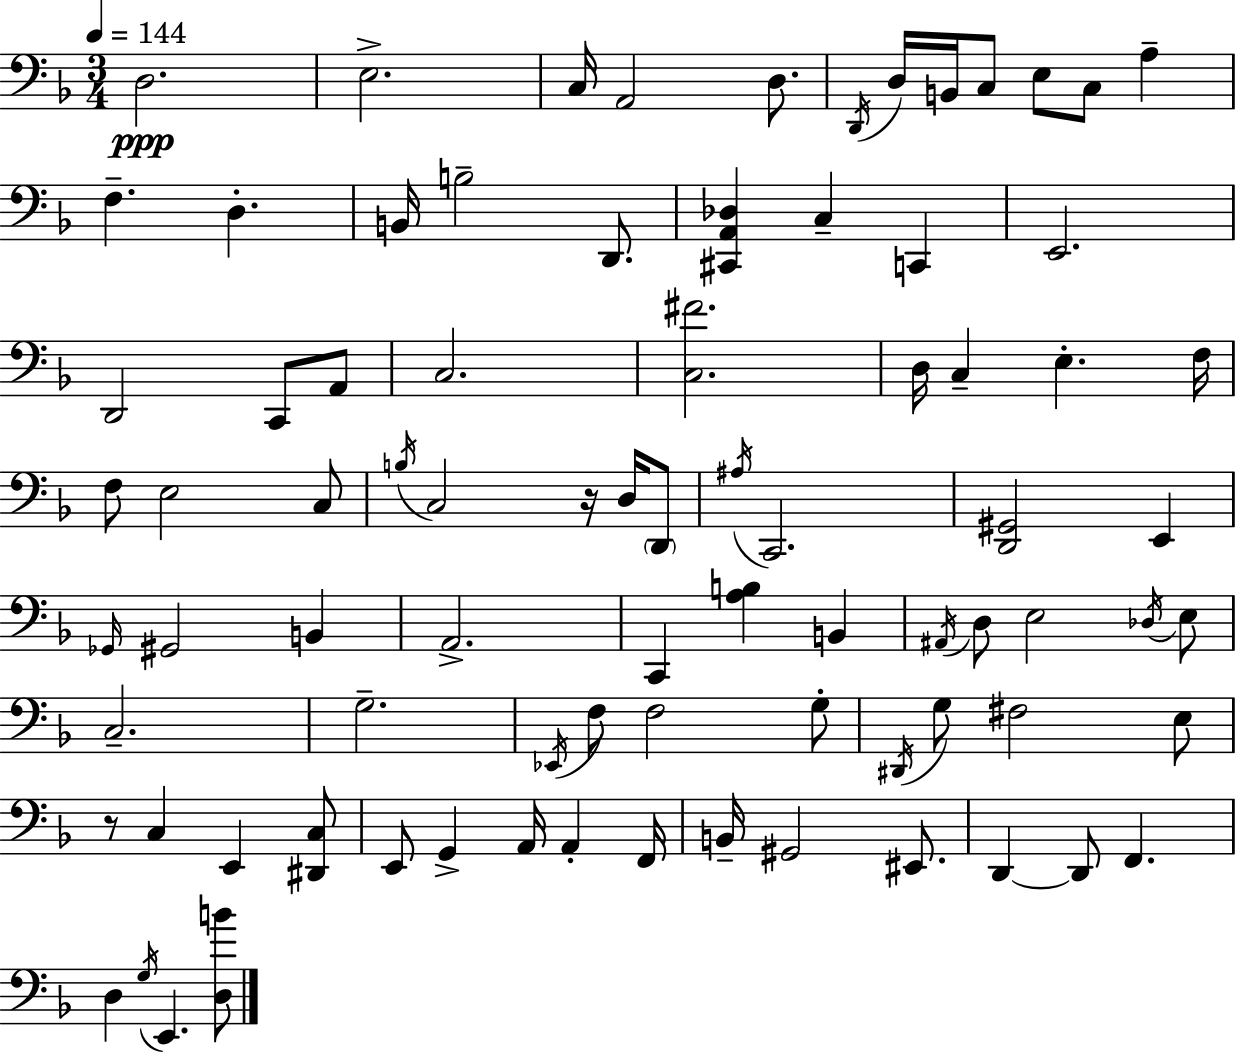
X:1
T:
M:3/4
L:1/8
Q:1/4=144
K:F clef=bass
!ppp!D,6 | !accent!E,6 | C,/2 A,,4 D,3/2 | {/D,,/2} D,/2 =B,,/2 C, E, C, !tenuto!A,2 |
!tenuto!F,3 .D,3 | =B,,/2 !tenuto!=B,4 D,,3/2 | [^C,,A,,_D,]2 !tenuto!=C,2 =C,,2 | E,,6 |
D,,4 C,, A,, | C,6 | [C,^F]6 | D,/2 !tenuto!C,2 .E,3 F,/2 |
F, E,4 C, | {/=B,/2} C,4 z/2 D,/2 D,, | {/^A,/2} C,,6 | [D,,^G,,]4 E,,2 |
{_G,,/2} ^G,,4 =B,,2 | !accent!A,,6 | C,,2 [A,=B,]2 =B,,2 | {/^A,,/2} D, E,4 {/_D,/2} E, |
!tenuto!C,6 | !tenuto!G,6 | {/_E,,/2} F, F,4 .G, | {/^D,,/2} G, ^F,4 E, |
z C,2 E,,2 [^D,,C,] | E,, !accent!G,,2 A,,/2 .A,,2 F,,/2 | !tenuto!=B,,/2 ^G,,4 ^E,,3/2 | D,,2- D,, F,,3 |
D,2 {/G,/2} E,,3 [D,=B] |]